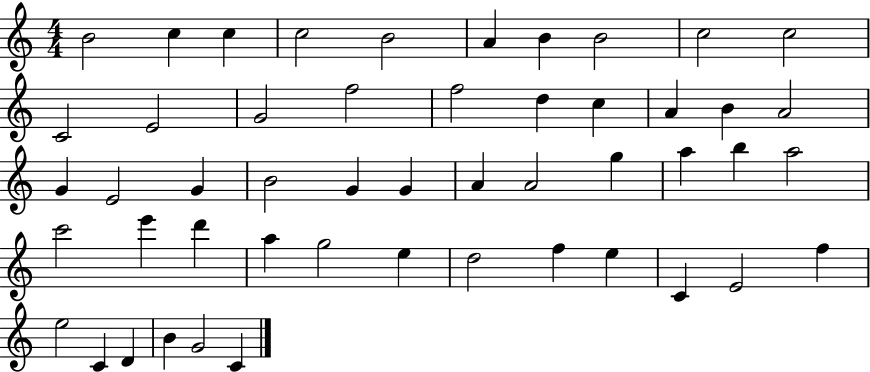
X:1
T:
M:4/4
L:1/8
K:C
B4 c2 c2 | c4 B4 | A2 B2 B4 | c4 c4 |
C4 E4 | G4 f4 | f4 d2 c2 | A2 B2 A4 |
G2 E4 G2 | B4 G2 G2 | A2 A4 g2 | a2 b2 a4 |
c'4 e'2 d'2 | a2 g4 e2 | d4 f2 e2 | C2 E4 f2 |
e4 C2 D2 | B2 G4 C2 |]